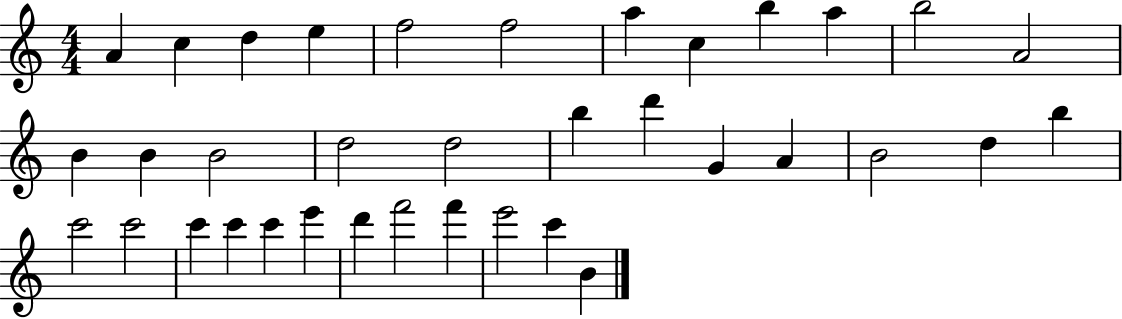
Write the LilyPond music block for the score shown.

{
  \clef treble
  \numericTimeSignature
  \time 4/4
  \key c \major
  a'4 c''4 d''4 e''4 | f''2 f''2 | a''4 c''4 b''4 a''4 | b''2 a'2 | \break b'4 b'4 b'2 | d''2 d''2 | b''4 d'''4 g'4 a'4 | b'2 d''4 b''4 | \break c'''2 c'''2 | c'''4 c'''4 c'''4 e'''4 | d'''4 f'''2 f'''4 | e'''2 c'''4 b'4 | \break \bar "|."
}